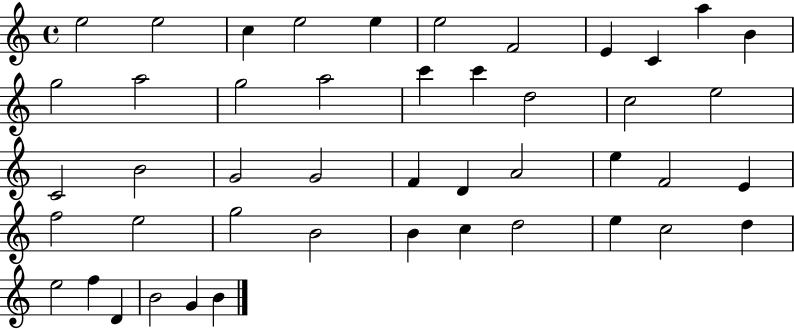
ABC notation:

X:1
T:
M:C
L:1/8
K:C
e4 e4 | c2 e4 e2 | e4 F4 | E2 C2 a2 B2 |
g4 a4 | g4 a4 | c'2 c'2 d4 | c4 e4 |
C4 B4 | G4 G4 | F2 D2 A4 | e2 F4 E2 |
f4 e4 | g4 B4 | B2 c2 d4 | e2 c4 d2 |
e4 f2 D2 | B4 G2 B2 |]